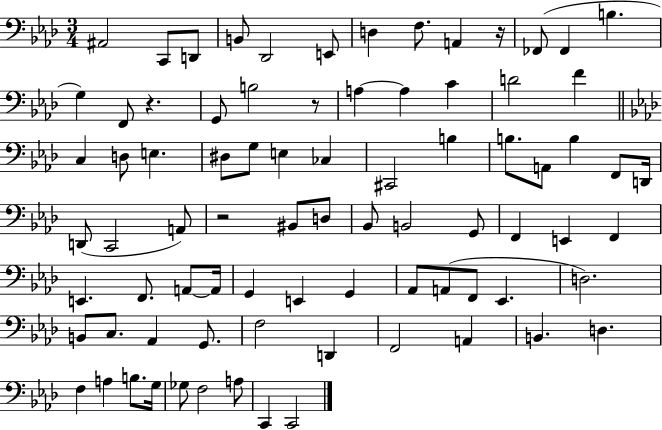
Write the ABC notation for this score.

X:1
T:
M:3/4
L:1/8
K:Ab clef=bass
^A,,4 C,, =D,, | =B,, D,,4 =E,, | =D,2 F,3/2 =A,,2 z/2 | (_F,, _F,,2 =B,3 |
G,2) F,, z3 | G,, =B,4 z | =A,2- =A,2 C2 | =D4 F2 ||
K:Ab clef=bass
C,2 =D, =E,3 | ^D, G, =E,2 _C,2 | ^C,,4 =B,2 | =B,3/2 =A,, =B,2 F,, =D,,/2 |
(=D,, C,,4 =A,,) | z4 ^B,, =D, | B,, =B,,4 G,, | F,,2 =E,,2 F,,2 |
=E,,3 F,,3/2 =A,,- =A,,/2 | G,,2 =E,,2 G,,2 | A,, (=A,, F,, E,,3 | =D,6) |
=B,, C,3/2 A,,2 G,,3/2 | F,4 =D,,2 | F,,4 =A,,2 | =B,,3 =D,3 |
F,2 =A,2 =B,3/2 G,/2 | _G, F,4 =A, | C,,2 C,,4 |]